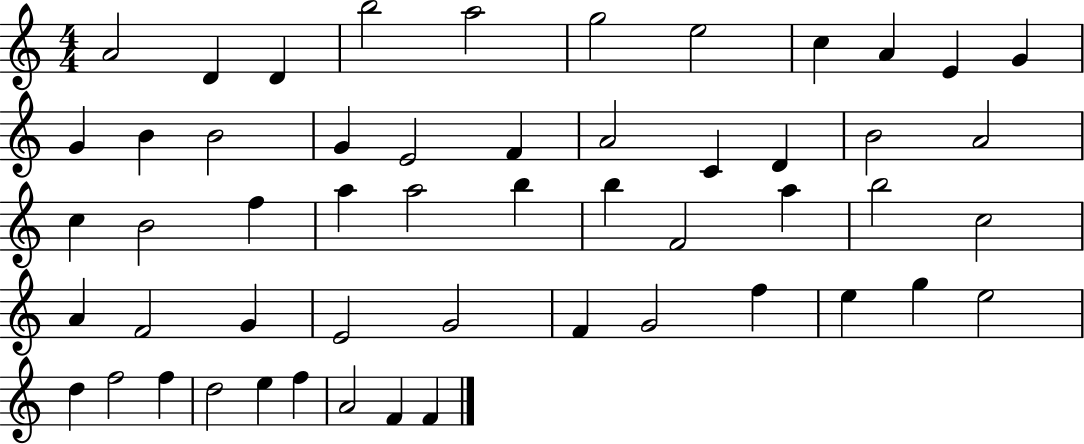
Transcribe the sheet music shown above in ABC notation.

X:1
T:
M:4/4
L:1/8
K:C
A4 D2 D2 | b4 a4 | g4 e4 | c2 A2 E2 G2 |
G2 B2 B4 | G2 E4 F2 | A4 C2 D2 | B4 A4 |
c2 B4 f2 | a2 a4 b2 | b2 F4 a2 | b4 c4 |
A2 F4 G2 | E4 G4 | F2 G4 f2 | e2 g2 e4 |
d2 f4 f2 | d4 e2 f2 | A4 F2 F2 |]